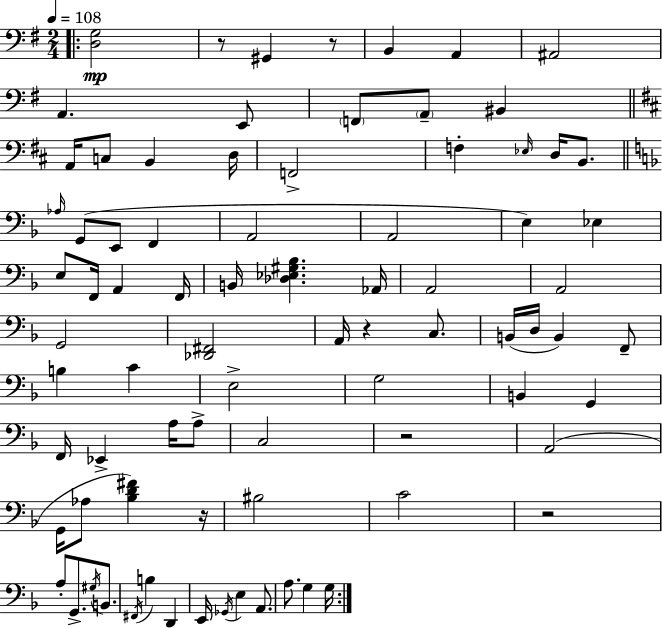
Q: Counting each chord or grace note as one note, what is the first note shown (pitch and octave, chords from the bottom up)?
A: [D3,G3]